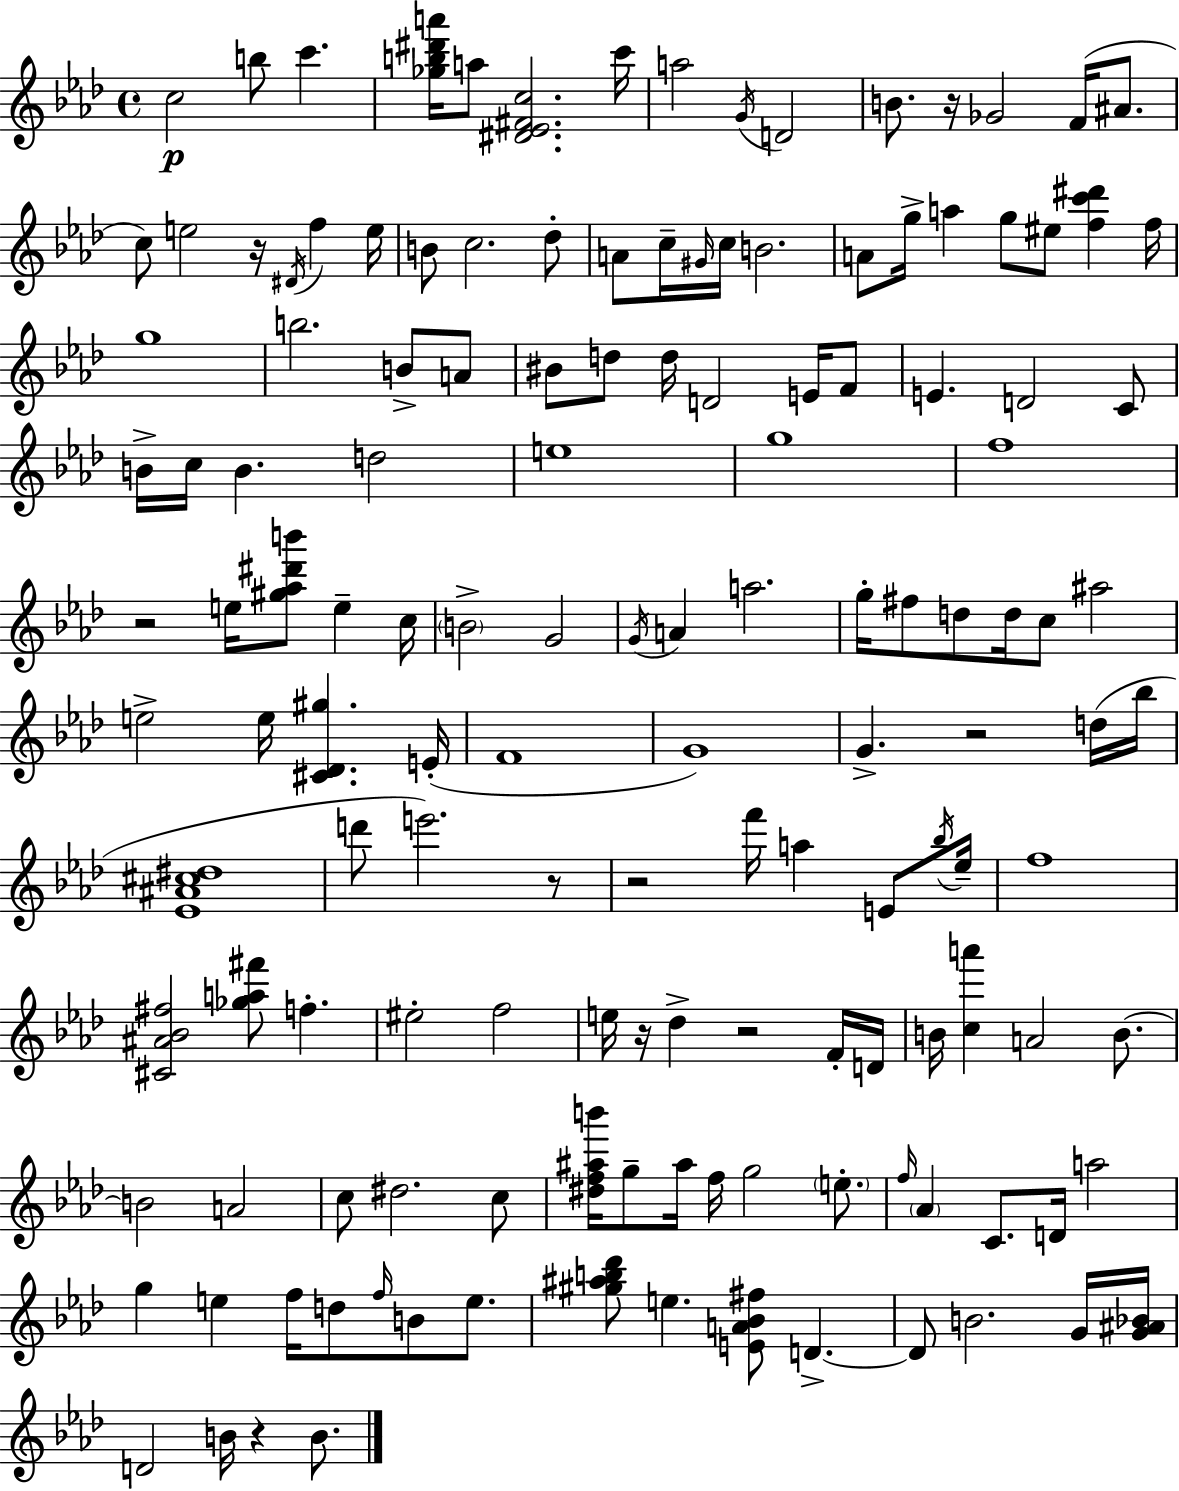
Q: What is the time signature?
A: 4/4